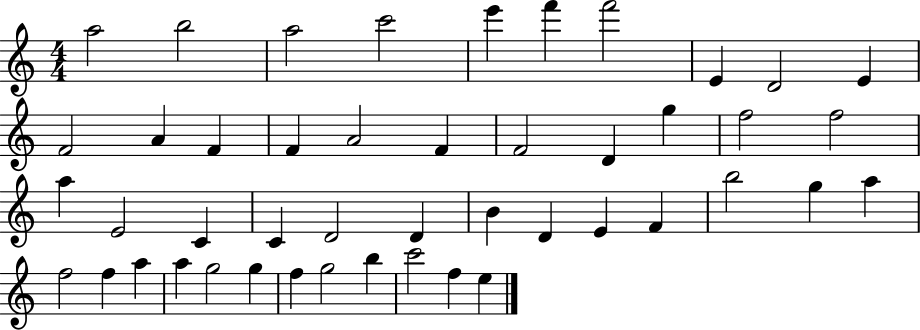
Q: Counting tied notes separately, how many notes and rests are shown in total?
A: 46